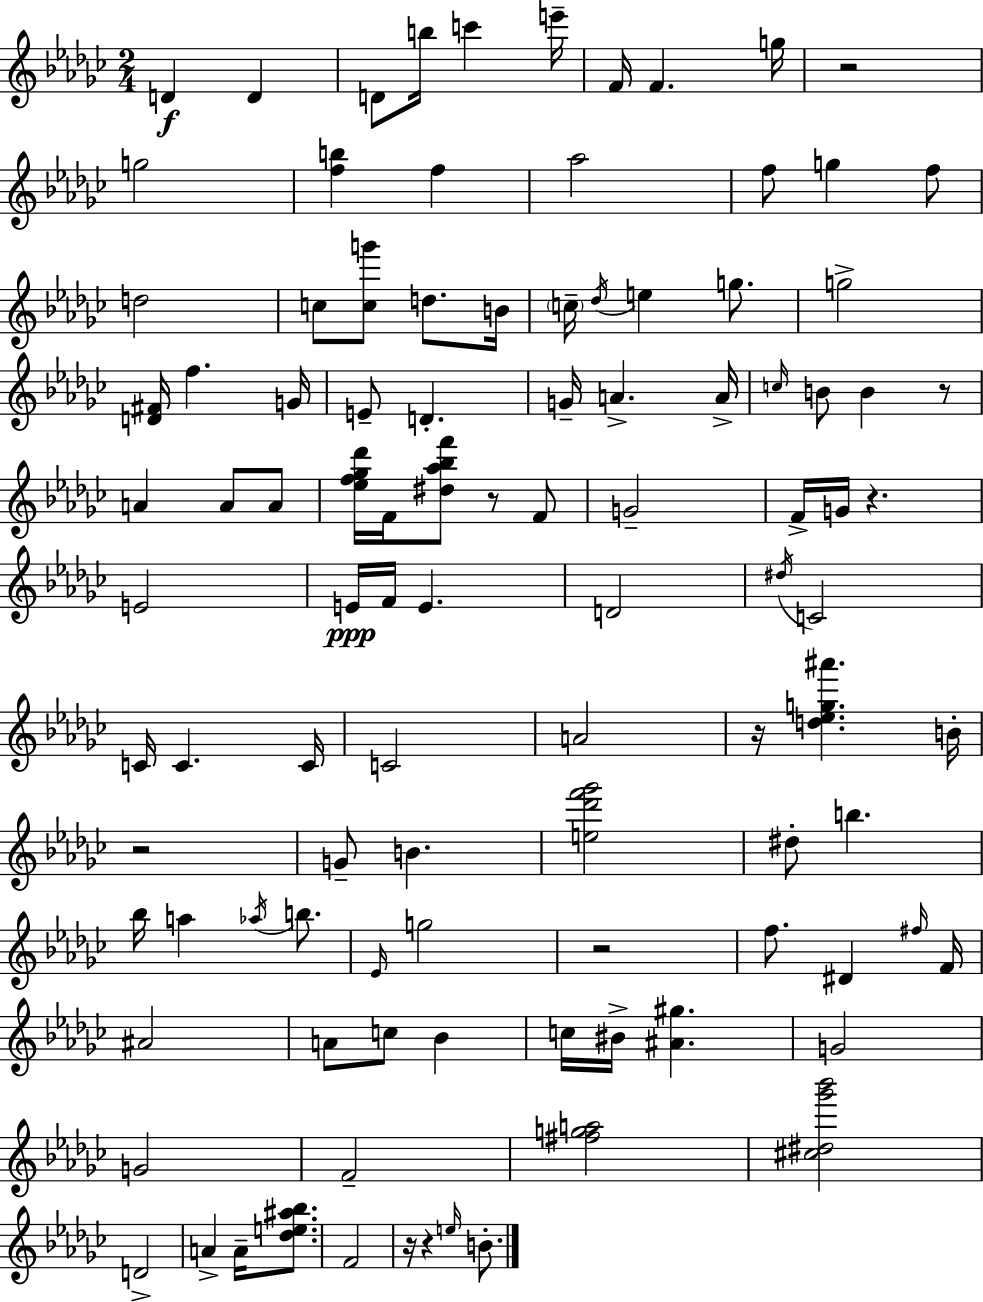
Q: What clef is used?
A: treble